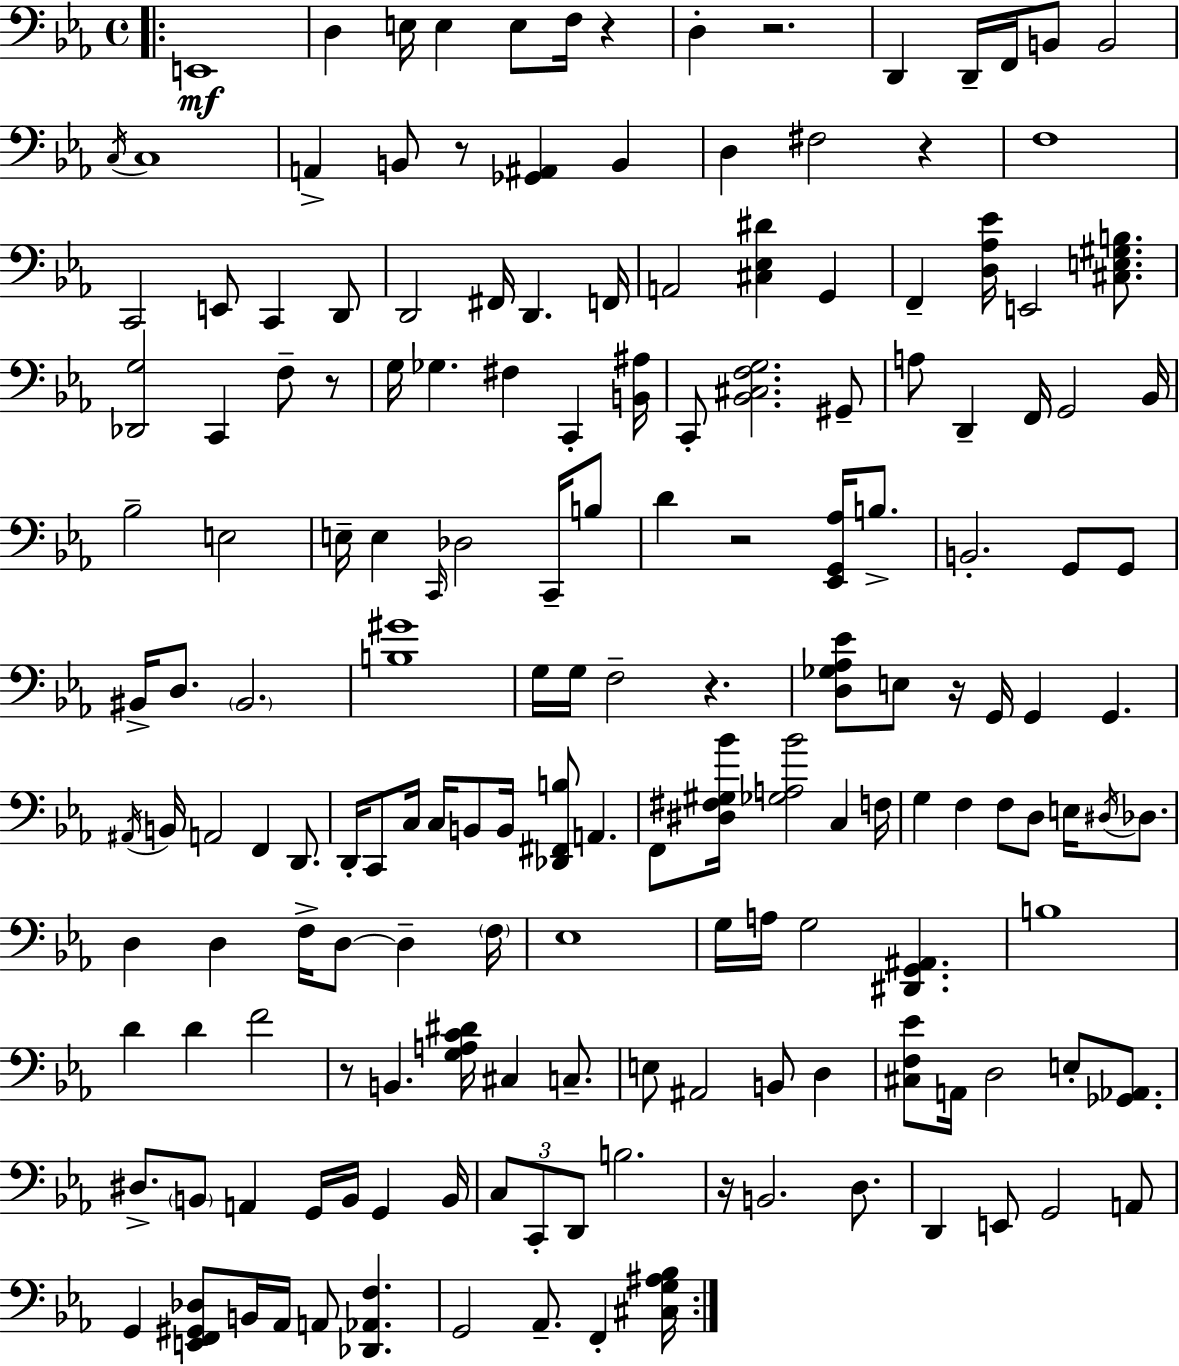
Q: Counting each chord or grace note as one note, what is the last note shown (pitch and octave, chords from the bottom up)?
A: [C#3,G3,A#3,Bb3]